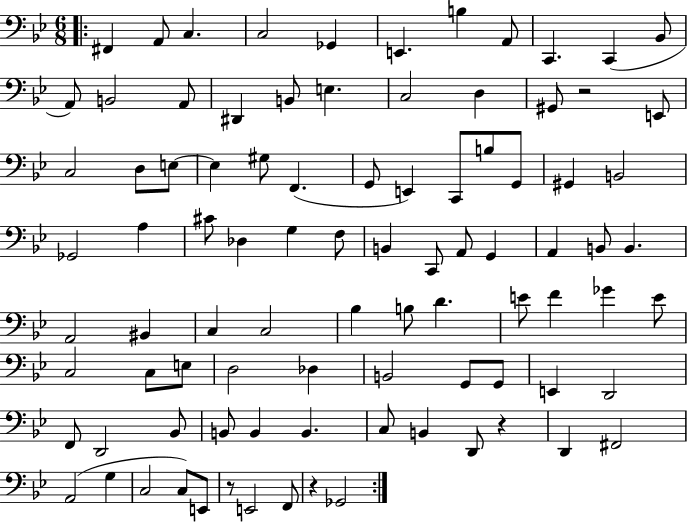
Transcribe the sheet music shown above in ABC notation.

X:1
T:
M:6/8
L:1/8
K:Bb clef=bass
|: ^F,,2 A,, C,3 | C,4 _G,,2 | =E,,3 =B,2 A,, | C,,3 (C,,2 B,, |
A,,) =B,,4 A,, | ^D,,2 =B,, =E,3 | C,4 D,2 | ^G,, z4 =E,, |
C,4 D, =E,- | =E,2 ^G, (F,,3 | G,, =E,,2) C,, =B, G,, | ^G,,2 =B,,4 |
_G,,4 A,2 | ^C _D,2 G,2 F, | =B,,2 C,, A,, G,,2 | A,,2 =B,, =B,,3 |
A,,4 ^B,,2 | C,2 C,4 | B,2 =B, D3 | =E F2 _G2 =E |
C,4 C, =E, | D,4 _D,2 | =B,,4 G,, G,, | =E,,2 D,,4 |
F,, D,,4 B,, | =B,, =B,,2 =B,,3 | C, =B,,2 D,, z2 | D,,2 ^F,,4 |
(A,,4 G,2 | C,4 C,) =E,, | z =E,,4 F,, | z2 _G,,4 :|